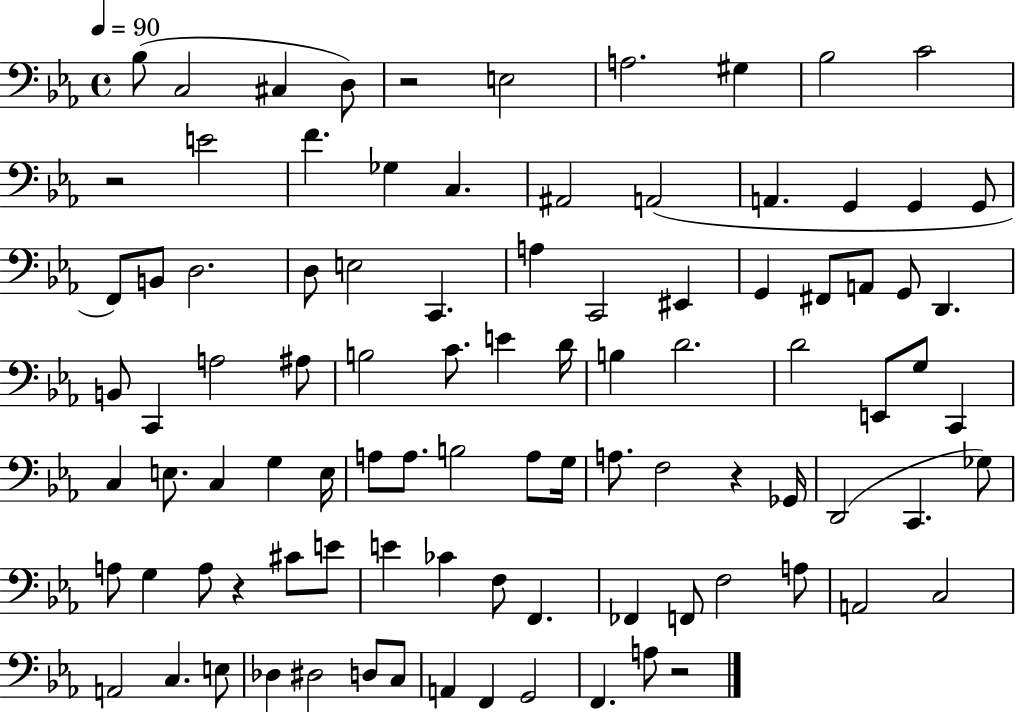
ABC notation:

X:1
T:
M:C
L:1/8
Q:1/4=90
K:Eb clef=bass
(B, C,4 ^C,2 D,) | z4 =E,4 | =A,6 ^G,2 | B,4 C4 |
z4 =E4 | F3 _G,2 C,3 | ^A,,4 (=A,,4 | =A,,3 G,,2 G,,2 G,, |
F,,) =B,, D,6 | D, =E,4 C,,3 | =A,2 C,,4 ^E,,2 | G,,2 ^F,, =A,, G,, D,,3 |
=B,, C,,2 =A,4 ^A, | =B,4 C3/2 =E2 D/2 | =B,2 D6 | D4 =E,, G, C,,2 |
C,2 =E,3/2 C,2 G,2 =E,/2 | =A, =A,3/2 =B,4 =A, G,/2 | =A,3/2 F,4 z2 _G,,/2 | (D,,4 C,,3 _G,) |
=A, G,2 =A, z2 ^C =E | =E2 _C2 F, F,,3 | _F,,2 =F,, =F,4 =A, | =A,,4 C,4 |
=A,,4 C,3 =E, | _D,2 ^D,4 =D, C, | =A,,2 F,,2 G,,4 | F,,3 =A, z4 |]